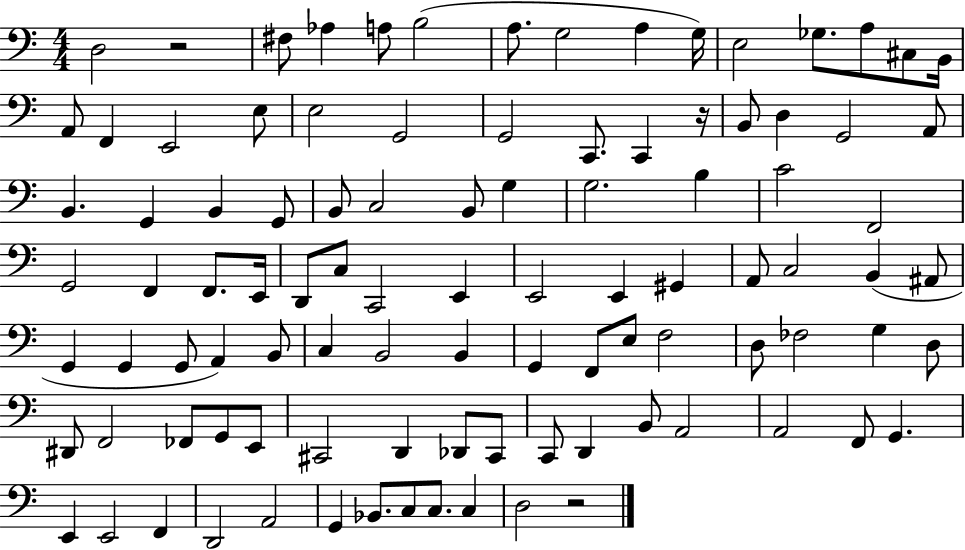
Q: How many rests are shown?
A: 3